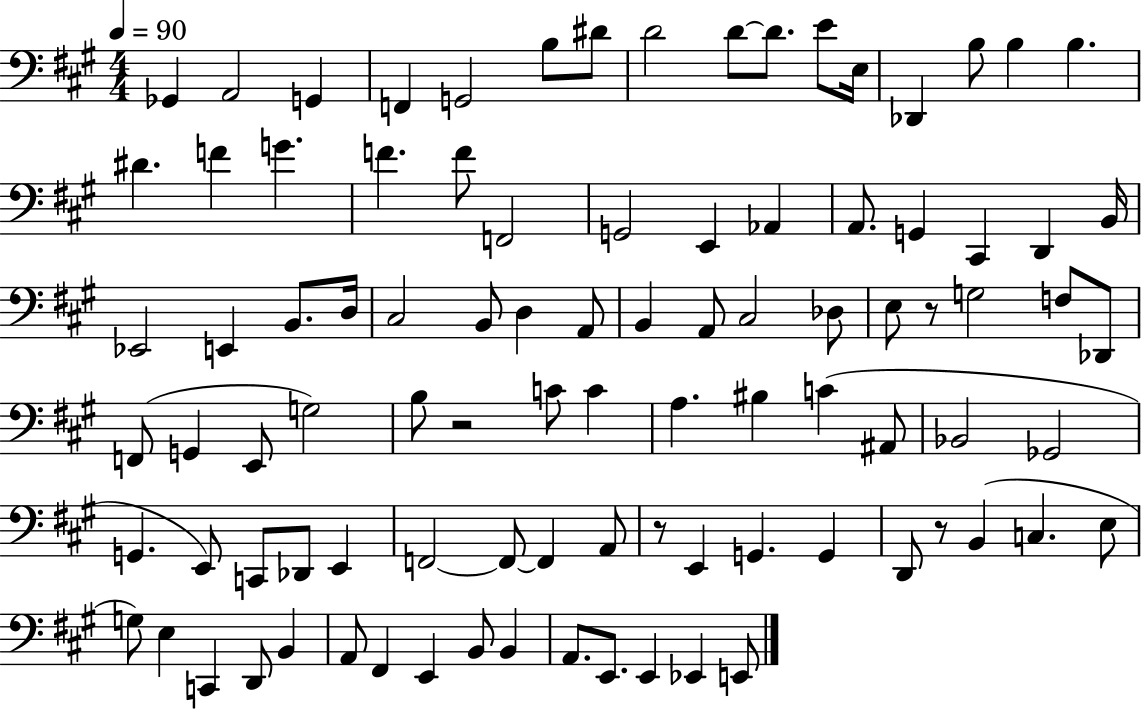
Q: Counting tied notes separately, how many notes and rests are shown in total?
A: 94